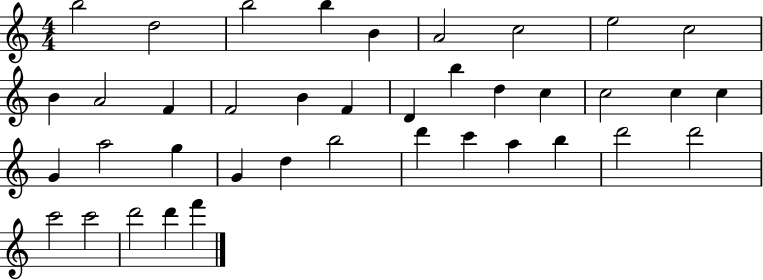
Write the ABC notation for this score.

X:1
T:
M:4/4
L:1/8
K:C
b4 d4 | b4 b2 B2 | A4 c4 | e4 c4 |
B2 A4 F2 | F4 B2 F2 | D2 b2 d2 c2 | c4 c2 c2 |
G2 a4 g2 | G2 d2 b4 | d'2 c'2 a2 b2 | d'4 d'4 |
c'4 c'4 | d'4 d'2 f'2 |]